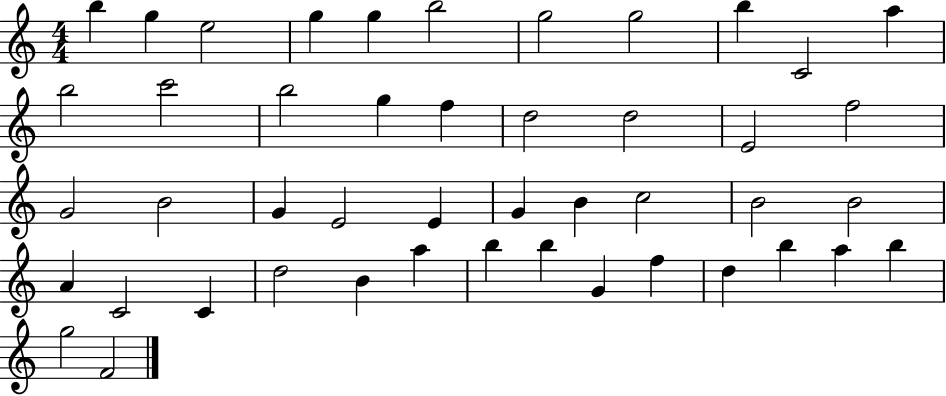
X:1
T:
M:4/4
L:1/8
K:C
b2 g2 e4 | g2 g2 b4 | g4 g4 | b2 C4 a2 |
b4 c'4 | b4 g2 f2 | d4 d4 | E4 f4 |
G4 B4 | G2 E4 E2 | G2 B2 c4 | B4 B4 |
A2 C4 C2 | d4 B2 a2 | b2 b2 G2 f2 | d2 b2 a2 b2 |
g4 F4 |]